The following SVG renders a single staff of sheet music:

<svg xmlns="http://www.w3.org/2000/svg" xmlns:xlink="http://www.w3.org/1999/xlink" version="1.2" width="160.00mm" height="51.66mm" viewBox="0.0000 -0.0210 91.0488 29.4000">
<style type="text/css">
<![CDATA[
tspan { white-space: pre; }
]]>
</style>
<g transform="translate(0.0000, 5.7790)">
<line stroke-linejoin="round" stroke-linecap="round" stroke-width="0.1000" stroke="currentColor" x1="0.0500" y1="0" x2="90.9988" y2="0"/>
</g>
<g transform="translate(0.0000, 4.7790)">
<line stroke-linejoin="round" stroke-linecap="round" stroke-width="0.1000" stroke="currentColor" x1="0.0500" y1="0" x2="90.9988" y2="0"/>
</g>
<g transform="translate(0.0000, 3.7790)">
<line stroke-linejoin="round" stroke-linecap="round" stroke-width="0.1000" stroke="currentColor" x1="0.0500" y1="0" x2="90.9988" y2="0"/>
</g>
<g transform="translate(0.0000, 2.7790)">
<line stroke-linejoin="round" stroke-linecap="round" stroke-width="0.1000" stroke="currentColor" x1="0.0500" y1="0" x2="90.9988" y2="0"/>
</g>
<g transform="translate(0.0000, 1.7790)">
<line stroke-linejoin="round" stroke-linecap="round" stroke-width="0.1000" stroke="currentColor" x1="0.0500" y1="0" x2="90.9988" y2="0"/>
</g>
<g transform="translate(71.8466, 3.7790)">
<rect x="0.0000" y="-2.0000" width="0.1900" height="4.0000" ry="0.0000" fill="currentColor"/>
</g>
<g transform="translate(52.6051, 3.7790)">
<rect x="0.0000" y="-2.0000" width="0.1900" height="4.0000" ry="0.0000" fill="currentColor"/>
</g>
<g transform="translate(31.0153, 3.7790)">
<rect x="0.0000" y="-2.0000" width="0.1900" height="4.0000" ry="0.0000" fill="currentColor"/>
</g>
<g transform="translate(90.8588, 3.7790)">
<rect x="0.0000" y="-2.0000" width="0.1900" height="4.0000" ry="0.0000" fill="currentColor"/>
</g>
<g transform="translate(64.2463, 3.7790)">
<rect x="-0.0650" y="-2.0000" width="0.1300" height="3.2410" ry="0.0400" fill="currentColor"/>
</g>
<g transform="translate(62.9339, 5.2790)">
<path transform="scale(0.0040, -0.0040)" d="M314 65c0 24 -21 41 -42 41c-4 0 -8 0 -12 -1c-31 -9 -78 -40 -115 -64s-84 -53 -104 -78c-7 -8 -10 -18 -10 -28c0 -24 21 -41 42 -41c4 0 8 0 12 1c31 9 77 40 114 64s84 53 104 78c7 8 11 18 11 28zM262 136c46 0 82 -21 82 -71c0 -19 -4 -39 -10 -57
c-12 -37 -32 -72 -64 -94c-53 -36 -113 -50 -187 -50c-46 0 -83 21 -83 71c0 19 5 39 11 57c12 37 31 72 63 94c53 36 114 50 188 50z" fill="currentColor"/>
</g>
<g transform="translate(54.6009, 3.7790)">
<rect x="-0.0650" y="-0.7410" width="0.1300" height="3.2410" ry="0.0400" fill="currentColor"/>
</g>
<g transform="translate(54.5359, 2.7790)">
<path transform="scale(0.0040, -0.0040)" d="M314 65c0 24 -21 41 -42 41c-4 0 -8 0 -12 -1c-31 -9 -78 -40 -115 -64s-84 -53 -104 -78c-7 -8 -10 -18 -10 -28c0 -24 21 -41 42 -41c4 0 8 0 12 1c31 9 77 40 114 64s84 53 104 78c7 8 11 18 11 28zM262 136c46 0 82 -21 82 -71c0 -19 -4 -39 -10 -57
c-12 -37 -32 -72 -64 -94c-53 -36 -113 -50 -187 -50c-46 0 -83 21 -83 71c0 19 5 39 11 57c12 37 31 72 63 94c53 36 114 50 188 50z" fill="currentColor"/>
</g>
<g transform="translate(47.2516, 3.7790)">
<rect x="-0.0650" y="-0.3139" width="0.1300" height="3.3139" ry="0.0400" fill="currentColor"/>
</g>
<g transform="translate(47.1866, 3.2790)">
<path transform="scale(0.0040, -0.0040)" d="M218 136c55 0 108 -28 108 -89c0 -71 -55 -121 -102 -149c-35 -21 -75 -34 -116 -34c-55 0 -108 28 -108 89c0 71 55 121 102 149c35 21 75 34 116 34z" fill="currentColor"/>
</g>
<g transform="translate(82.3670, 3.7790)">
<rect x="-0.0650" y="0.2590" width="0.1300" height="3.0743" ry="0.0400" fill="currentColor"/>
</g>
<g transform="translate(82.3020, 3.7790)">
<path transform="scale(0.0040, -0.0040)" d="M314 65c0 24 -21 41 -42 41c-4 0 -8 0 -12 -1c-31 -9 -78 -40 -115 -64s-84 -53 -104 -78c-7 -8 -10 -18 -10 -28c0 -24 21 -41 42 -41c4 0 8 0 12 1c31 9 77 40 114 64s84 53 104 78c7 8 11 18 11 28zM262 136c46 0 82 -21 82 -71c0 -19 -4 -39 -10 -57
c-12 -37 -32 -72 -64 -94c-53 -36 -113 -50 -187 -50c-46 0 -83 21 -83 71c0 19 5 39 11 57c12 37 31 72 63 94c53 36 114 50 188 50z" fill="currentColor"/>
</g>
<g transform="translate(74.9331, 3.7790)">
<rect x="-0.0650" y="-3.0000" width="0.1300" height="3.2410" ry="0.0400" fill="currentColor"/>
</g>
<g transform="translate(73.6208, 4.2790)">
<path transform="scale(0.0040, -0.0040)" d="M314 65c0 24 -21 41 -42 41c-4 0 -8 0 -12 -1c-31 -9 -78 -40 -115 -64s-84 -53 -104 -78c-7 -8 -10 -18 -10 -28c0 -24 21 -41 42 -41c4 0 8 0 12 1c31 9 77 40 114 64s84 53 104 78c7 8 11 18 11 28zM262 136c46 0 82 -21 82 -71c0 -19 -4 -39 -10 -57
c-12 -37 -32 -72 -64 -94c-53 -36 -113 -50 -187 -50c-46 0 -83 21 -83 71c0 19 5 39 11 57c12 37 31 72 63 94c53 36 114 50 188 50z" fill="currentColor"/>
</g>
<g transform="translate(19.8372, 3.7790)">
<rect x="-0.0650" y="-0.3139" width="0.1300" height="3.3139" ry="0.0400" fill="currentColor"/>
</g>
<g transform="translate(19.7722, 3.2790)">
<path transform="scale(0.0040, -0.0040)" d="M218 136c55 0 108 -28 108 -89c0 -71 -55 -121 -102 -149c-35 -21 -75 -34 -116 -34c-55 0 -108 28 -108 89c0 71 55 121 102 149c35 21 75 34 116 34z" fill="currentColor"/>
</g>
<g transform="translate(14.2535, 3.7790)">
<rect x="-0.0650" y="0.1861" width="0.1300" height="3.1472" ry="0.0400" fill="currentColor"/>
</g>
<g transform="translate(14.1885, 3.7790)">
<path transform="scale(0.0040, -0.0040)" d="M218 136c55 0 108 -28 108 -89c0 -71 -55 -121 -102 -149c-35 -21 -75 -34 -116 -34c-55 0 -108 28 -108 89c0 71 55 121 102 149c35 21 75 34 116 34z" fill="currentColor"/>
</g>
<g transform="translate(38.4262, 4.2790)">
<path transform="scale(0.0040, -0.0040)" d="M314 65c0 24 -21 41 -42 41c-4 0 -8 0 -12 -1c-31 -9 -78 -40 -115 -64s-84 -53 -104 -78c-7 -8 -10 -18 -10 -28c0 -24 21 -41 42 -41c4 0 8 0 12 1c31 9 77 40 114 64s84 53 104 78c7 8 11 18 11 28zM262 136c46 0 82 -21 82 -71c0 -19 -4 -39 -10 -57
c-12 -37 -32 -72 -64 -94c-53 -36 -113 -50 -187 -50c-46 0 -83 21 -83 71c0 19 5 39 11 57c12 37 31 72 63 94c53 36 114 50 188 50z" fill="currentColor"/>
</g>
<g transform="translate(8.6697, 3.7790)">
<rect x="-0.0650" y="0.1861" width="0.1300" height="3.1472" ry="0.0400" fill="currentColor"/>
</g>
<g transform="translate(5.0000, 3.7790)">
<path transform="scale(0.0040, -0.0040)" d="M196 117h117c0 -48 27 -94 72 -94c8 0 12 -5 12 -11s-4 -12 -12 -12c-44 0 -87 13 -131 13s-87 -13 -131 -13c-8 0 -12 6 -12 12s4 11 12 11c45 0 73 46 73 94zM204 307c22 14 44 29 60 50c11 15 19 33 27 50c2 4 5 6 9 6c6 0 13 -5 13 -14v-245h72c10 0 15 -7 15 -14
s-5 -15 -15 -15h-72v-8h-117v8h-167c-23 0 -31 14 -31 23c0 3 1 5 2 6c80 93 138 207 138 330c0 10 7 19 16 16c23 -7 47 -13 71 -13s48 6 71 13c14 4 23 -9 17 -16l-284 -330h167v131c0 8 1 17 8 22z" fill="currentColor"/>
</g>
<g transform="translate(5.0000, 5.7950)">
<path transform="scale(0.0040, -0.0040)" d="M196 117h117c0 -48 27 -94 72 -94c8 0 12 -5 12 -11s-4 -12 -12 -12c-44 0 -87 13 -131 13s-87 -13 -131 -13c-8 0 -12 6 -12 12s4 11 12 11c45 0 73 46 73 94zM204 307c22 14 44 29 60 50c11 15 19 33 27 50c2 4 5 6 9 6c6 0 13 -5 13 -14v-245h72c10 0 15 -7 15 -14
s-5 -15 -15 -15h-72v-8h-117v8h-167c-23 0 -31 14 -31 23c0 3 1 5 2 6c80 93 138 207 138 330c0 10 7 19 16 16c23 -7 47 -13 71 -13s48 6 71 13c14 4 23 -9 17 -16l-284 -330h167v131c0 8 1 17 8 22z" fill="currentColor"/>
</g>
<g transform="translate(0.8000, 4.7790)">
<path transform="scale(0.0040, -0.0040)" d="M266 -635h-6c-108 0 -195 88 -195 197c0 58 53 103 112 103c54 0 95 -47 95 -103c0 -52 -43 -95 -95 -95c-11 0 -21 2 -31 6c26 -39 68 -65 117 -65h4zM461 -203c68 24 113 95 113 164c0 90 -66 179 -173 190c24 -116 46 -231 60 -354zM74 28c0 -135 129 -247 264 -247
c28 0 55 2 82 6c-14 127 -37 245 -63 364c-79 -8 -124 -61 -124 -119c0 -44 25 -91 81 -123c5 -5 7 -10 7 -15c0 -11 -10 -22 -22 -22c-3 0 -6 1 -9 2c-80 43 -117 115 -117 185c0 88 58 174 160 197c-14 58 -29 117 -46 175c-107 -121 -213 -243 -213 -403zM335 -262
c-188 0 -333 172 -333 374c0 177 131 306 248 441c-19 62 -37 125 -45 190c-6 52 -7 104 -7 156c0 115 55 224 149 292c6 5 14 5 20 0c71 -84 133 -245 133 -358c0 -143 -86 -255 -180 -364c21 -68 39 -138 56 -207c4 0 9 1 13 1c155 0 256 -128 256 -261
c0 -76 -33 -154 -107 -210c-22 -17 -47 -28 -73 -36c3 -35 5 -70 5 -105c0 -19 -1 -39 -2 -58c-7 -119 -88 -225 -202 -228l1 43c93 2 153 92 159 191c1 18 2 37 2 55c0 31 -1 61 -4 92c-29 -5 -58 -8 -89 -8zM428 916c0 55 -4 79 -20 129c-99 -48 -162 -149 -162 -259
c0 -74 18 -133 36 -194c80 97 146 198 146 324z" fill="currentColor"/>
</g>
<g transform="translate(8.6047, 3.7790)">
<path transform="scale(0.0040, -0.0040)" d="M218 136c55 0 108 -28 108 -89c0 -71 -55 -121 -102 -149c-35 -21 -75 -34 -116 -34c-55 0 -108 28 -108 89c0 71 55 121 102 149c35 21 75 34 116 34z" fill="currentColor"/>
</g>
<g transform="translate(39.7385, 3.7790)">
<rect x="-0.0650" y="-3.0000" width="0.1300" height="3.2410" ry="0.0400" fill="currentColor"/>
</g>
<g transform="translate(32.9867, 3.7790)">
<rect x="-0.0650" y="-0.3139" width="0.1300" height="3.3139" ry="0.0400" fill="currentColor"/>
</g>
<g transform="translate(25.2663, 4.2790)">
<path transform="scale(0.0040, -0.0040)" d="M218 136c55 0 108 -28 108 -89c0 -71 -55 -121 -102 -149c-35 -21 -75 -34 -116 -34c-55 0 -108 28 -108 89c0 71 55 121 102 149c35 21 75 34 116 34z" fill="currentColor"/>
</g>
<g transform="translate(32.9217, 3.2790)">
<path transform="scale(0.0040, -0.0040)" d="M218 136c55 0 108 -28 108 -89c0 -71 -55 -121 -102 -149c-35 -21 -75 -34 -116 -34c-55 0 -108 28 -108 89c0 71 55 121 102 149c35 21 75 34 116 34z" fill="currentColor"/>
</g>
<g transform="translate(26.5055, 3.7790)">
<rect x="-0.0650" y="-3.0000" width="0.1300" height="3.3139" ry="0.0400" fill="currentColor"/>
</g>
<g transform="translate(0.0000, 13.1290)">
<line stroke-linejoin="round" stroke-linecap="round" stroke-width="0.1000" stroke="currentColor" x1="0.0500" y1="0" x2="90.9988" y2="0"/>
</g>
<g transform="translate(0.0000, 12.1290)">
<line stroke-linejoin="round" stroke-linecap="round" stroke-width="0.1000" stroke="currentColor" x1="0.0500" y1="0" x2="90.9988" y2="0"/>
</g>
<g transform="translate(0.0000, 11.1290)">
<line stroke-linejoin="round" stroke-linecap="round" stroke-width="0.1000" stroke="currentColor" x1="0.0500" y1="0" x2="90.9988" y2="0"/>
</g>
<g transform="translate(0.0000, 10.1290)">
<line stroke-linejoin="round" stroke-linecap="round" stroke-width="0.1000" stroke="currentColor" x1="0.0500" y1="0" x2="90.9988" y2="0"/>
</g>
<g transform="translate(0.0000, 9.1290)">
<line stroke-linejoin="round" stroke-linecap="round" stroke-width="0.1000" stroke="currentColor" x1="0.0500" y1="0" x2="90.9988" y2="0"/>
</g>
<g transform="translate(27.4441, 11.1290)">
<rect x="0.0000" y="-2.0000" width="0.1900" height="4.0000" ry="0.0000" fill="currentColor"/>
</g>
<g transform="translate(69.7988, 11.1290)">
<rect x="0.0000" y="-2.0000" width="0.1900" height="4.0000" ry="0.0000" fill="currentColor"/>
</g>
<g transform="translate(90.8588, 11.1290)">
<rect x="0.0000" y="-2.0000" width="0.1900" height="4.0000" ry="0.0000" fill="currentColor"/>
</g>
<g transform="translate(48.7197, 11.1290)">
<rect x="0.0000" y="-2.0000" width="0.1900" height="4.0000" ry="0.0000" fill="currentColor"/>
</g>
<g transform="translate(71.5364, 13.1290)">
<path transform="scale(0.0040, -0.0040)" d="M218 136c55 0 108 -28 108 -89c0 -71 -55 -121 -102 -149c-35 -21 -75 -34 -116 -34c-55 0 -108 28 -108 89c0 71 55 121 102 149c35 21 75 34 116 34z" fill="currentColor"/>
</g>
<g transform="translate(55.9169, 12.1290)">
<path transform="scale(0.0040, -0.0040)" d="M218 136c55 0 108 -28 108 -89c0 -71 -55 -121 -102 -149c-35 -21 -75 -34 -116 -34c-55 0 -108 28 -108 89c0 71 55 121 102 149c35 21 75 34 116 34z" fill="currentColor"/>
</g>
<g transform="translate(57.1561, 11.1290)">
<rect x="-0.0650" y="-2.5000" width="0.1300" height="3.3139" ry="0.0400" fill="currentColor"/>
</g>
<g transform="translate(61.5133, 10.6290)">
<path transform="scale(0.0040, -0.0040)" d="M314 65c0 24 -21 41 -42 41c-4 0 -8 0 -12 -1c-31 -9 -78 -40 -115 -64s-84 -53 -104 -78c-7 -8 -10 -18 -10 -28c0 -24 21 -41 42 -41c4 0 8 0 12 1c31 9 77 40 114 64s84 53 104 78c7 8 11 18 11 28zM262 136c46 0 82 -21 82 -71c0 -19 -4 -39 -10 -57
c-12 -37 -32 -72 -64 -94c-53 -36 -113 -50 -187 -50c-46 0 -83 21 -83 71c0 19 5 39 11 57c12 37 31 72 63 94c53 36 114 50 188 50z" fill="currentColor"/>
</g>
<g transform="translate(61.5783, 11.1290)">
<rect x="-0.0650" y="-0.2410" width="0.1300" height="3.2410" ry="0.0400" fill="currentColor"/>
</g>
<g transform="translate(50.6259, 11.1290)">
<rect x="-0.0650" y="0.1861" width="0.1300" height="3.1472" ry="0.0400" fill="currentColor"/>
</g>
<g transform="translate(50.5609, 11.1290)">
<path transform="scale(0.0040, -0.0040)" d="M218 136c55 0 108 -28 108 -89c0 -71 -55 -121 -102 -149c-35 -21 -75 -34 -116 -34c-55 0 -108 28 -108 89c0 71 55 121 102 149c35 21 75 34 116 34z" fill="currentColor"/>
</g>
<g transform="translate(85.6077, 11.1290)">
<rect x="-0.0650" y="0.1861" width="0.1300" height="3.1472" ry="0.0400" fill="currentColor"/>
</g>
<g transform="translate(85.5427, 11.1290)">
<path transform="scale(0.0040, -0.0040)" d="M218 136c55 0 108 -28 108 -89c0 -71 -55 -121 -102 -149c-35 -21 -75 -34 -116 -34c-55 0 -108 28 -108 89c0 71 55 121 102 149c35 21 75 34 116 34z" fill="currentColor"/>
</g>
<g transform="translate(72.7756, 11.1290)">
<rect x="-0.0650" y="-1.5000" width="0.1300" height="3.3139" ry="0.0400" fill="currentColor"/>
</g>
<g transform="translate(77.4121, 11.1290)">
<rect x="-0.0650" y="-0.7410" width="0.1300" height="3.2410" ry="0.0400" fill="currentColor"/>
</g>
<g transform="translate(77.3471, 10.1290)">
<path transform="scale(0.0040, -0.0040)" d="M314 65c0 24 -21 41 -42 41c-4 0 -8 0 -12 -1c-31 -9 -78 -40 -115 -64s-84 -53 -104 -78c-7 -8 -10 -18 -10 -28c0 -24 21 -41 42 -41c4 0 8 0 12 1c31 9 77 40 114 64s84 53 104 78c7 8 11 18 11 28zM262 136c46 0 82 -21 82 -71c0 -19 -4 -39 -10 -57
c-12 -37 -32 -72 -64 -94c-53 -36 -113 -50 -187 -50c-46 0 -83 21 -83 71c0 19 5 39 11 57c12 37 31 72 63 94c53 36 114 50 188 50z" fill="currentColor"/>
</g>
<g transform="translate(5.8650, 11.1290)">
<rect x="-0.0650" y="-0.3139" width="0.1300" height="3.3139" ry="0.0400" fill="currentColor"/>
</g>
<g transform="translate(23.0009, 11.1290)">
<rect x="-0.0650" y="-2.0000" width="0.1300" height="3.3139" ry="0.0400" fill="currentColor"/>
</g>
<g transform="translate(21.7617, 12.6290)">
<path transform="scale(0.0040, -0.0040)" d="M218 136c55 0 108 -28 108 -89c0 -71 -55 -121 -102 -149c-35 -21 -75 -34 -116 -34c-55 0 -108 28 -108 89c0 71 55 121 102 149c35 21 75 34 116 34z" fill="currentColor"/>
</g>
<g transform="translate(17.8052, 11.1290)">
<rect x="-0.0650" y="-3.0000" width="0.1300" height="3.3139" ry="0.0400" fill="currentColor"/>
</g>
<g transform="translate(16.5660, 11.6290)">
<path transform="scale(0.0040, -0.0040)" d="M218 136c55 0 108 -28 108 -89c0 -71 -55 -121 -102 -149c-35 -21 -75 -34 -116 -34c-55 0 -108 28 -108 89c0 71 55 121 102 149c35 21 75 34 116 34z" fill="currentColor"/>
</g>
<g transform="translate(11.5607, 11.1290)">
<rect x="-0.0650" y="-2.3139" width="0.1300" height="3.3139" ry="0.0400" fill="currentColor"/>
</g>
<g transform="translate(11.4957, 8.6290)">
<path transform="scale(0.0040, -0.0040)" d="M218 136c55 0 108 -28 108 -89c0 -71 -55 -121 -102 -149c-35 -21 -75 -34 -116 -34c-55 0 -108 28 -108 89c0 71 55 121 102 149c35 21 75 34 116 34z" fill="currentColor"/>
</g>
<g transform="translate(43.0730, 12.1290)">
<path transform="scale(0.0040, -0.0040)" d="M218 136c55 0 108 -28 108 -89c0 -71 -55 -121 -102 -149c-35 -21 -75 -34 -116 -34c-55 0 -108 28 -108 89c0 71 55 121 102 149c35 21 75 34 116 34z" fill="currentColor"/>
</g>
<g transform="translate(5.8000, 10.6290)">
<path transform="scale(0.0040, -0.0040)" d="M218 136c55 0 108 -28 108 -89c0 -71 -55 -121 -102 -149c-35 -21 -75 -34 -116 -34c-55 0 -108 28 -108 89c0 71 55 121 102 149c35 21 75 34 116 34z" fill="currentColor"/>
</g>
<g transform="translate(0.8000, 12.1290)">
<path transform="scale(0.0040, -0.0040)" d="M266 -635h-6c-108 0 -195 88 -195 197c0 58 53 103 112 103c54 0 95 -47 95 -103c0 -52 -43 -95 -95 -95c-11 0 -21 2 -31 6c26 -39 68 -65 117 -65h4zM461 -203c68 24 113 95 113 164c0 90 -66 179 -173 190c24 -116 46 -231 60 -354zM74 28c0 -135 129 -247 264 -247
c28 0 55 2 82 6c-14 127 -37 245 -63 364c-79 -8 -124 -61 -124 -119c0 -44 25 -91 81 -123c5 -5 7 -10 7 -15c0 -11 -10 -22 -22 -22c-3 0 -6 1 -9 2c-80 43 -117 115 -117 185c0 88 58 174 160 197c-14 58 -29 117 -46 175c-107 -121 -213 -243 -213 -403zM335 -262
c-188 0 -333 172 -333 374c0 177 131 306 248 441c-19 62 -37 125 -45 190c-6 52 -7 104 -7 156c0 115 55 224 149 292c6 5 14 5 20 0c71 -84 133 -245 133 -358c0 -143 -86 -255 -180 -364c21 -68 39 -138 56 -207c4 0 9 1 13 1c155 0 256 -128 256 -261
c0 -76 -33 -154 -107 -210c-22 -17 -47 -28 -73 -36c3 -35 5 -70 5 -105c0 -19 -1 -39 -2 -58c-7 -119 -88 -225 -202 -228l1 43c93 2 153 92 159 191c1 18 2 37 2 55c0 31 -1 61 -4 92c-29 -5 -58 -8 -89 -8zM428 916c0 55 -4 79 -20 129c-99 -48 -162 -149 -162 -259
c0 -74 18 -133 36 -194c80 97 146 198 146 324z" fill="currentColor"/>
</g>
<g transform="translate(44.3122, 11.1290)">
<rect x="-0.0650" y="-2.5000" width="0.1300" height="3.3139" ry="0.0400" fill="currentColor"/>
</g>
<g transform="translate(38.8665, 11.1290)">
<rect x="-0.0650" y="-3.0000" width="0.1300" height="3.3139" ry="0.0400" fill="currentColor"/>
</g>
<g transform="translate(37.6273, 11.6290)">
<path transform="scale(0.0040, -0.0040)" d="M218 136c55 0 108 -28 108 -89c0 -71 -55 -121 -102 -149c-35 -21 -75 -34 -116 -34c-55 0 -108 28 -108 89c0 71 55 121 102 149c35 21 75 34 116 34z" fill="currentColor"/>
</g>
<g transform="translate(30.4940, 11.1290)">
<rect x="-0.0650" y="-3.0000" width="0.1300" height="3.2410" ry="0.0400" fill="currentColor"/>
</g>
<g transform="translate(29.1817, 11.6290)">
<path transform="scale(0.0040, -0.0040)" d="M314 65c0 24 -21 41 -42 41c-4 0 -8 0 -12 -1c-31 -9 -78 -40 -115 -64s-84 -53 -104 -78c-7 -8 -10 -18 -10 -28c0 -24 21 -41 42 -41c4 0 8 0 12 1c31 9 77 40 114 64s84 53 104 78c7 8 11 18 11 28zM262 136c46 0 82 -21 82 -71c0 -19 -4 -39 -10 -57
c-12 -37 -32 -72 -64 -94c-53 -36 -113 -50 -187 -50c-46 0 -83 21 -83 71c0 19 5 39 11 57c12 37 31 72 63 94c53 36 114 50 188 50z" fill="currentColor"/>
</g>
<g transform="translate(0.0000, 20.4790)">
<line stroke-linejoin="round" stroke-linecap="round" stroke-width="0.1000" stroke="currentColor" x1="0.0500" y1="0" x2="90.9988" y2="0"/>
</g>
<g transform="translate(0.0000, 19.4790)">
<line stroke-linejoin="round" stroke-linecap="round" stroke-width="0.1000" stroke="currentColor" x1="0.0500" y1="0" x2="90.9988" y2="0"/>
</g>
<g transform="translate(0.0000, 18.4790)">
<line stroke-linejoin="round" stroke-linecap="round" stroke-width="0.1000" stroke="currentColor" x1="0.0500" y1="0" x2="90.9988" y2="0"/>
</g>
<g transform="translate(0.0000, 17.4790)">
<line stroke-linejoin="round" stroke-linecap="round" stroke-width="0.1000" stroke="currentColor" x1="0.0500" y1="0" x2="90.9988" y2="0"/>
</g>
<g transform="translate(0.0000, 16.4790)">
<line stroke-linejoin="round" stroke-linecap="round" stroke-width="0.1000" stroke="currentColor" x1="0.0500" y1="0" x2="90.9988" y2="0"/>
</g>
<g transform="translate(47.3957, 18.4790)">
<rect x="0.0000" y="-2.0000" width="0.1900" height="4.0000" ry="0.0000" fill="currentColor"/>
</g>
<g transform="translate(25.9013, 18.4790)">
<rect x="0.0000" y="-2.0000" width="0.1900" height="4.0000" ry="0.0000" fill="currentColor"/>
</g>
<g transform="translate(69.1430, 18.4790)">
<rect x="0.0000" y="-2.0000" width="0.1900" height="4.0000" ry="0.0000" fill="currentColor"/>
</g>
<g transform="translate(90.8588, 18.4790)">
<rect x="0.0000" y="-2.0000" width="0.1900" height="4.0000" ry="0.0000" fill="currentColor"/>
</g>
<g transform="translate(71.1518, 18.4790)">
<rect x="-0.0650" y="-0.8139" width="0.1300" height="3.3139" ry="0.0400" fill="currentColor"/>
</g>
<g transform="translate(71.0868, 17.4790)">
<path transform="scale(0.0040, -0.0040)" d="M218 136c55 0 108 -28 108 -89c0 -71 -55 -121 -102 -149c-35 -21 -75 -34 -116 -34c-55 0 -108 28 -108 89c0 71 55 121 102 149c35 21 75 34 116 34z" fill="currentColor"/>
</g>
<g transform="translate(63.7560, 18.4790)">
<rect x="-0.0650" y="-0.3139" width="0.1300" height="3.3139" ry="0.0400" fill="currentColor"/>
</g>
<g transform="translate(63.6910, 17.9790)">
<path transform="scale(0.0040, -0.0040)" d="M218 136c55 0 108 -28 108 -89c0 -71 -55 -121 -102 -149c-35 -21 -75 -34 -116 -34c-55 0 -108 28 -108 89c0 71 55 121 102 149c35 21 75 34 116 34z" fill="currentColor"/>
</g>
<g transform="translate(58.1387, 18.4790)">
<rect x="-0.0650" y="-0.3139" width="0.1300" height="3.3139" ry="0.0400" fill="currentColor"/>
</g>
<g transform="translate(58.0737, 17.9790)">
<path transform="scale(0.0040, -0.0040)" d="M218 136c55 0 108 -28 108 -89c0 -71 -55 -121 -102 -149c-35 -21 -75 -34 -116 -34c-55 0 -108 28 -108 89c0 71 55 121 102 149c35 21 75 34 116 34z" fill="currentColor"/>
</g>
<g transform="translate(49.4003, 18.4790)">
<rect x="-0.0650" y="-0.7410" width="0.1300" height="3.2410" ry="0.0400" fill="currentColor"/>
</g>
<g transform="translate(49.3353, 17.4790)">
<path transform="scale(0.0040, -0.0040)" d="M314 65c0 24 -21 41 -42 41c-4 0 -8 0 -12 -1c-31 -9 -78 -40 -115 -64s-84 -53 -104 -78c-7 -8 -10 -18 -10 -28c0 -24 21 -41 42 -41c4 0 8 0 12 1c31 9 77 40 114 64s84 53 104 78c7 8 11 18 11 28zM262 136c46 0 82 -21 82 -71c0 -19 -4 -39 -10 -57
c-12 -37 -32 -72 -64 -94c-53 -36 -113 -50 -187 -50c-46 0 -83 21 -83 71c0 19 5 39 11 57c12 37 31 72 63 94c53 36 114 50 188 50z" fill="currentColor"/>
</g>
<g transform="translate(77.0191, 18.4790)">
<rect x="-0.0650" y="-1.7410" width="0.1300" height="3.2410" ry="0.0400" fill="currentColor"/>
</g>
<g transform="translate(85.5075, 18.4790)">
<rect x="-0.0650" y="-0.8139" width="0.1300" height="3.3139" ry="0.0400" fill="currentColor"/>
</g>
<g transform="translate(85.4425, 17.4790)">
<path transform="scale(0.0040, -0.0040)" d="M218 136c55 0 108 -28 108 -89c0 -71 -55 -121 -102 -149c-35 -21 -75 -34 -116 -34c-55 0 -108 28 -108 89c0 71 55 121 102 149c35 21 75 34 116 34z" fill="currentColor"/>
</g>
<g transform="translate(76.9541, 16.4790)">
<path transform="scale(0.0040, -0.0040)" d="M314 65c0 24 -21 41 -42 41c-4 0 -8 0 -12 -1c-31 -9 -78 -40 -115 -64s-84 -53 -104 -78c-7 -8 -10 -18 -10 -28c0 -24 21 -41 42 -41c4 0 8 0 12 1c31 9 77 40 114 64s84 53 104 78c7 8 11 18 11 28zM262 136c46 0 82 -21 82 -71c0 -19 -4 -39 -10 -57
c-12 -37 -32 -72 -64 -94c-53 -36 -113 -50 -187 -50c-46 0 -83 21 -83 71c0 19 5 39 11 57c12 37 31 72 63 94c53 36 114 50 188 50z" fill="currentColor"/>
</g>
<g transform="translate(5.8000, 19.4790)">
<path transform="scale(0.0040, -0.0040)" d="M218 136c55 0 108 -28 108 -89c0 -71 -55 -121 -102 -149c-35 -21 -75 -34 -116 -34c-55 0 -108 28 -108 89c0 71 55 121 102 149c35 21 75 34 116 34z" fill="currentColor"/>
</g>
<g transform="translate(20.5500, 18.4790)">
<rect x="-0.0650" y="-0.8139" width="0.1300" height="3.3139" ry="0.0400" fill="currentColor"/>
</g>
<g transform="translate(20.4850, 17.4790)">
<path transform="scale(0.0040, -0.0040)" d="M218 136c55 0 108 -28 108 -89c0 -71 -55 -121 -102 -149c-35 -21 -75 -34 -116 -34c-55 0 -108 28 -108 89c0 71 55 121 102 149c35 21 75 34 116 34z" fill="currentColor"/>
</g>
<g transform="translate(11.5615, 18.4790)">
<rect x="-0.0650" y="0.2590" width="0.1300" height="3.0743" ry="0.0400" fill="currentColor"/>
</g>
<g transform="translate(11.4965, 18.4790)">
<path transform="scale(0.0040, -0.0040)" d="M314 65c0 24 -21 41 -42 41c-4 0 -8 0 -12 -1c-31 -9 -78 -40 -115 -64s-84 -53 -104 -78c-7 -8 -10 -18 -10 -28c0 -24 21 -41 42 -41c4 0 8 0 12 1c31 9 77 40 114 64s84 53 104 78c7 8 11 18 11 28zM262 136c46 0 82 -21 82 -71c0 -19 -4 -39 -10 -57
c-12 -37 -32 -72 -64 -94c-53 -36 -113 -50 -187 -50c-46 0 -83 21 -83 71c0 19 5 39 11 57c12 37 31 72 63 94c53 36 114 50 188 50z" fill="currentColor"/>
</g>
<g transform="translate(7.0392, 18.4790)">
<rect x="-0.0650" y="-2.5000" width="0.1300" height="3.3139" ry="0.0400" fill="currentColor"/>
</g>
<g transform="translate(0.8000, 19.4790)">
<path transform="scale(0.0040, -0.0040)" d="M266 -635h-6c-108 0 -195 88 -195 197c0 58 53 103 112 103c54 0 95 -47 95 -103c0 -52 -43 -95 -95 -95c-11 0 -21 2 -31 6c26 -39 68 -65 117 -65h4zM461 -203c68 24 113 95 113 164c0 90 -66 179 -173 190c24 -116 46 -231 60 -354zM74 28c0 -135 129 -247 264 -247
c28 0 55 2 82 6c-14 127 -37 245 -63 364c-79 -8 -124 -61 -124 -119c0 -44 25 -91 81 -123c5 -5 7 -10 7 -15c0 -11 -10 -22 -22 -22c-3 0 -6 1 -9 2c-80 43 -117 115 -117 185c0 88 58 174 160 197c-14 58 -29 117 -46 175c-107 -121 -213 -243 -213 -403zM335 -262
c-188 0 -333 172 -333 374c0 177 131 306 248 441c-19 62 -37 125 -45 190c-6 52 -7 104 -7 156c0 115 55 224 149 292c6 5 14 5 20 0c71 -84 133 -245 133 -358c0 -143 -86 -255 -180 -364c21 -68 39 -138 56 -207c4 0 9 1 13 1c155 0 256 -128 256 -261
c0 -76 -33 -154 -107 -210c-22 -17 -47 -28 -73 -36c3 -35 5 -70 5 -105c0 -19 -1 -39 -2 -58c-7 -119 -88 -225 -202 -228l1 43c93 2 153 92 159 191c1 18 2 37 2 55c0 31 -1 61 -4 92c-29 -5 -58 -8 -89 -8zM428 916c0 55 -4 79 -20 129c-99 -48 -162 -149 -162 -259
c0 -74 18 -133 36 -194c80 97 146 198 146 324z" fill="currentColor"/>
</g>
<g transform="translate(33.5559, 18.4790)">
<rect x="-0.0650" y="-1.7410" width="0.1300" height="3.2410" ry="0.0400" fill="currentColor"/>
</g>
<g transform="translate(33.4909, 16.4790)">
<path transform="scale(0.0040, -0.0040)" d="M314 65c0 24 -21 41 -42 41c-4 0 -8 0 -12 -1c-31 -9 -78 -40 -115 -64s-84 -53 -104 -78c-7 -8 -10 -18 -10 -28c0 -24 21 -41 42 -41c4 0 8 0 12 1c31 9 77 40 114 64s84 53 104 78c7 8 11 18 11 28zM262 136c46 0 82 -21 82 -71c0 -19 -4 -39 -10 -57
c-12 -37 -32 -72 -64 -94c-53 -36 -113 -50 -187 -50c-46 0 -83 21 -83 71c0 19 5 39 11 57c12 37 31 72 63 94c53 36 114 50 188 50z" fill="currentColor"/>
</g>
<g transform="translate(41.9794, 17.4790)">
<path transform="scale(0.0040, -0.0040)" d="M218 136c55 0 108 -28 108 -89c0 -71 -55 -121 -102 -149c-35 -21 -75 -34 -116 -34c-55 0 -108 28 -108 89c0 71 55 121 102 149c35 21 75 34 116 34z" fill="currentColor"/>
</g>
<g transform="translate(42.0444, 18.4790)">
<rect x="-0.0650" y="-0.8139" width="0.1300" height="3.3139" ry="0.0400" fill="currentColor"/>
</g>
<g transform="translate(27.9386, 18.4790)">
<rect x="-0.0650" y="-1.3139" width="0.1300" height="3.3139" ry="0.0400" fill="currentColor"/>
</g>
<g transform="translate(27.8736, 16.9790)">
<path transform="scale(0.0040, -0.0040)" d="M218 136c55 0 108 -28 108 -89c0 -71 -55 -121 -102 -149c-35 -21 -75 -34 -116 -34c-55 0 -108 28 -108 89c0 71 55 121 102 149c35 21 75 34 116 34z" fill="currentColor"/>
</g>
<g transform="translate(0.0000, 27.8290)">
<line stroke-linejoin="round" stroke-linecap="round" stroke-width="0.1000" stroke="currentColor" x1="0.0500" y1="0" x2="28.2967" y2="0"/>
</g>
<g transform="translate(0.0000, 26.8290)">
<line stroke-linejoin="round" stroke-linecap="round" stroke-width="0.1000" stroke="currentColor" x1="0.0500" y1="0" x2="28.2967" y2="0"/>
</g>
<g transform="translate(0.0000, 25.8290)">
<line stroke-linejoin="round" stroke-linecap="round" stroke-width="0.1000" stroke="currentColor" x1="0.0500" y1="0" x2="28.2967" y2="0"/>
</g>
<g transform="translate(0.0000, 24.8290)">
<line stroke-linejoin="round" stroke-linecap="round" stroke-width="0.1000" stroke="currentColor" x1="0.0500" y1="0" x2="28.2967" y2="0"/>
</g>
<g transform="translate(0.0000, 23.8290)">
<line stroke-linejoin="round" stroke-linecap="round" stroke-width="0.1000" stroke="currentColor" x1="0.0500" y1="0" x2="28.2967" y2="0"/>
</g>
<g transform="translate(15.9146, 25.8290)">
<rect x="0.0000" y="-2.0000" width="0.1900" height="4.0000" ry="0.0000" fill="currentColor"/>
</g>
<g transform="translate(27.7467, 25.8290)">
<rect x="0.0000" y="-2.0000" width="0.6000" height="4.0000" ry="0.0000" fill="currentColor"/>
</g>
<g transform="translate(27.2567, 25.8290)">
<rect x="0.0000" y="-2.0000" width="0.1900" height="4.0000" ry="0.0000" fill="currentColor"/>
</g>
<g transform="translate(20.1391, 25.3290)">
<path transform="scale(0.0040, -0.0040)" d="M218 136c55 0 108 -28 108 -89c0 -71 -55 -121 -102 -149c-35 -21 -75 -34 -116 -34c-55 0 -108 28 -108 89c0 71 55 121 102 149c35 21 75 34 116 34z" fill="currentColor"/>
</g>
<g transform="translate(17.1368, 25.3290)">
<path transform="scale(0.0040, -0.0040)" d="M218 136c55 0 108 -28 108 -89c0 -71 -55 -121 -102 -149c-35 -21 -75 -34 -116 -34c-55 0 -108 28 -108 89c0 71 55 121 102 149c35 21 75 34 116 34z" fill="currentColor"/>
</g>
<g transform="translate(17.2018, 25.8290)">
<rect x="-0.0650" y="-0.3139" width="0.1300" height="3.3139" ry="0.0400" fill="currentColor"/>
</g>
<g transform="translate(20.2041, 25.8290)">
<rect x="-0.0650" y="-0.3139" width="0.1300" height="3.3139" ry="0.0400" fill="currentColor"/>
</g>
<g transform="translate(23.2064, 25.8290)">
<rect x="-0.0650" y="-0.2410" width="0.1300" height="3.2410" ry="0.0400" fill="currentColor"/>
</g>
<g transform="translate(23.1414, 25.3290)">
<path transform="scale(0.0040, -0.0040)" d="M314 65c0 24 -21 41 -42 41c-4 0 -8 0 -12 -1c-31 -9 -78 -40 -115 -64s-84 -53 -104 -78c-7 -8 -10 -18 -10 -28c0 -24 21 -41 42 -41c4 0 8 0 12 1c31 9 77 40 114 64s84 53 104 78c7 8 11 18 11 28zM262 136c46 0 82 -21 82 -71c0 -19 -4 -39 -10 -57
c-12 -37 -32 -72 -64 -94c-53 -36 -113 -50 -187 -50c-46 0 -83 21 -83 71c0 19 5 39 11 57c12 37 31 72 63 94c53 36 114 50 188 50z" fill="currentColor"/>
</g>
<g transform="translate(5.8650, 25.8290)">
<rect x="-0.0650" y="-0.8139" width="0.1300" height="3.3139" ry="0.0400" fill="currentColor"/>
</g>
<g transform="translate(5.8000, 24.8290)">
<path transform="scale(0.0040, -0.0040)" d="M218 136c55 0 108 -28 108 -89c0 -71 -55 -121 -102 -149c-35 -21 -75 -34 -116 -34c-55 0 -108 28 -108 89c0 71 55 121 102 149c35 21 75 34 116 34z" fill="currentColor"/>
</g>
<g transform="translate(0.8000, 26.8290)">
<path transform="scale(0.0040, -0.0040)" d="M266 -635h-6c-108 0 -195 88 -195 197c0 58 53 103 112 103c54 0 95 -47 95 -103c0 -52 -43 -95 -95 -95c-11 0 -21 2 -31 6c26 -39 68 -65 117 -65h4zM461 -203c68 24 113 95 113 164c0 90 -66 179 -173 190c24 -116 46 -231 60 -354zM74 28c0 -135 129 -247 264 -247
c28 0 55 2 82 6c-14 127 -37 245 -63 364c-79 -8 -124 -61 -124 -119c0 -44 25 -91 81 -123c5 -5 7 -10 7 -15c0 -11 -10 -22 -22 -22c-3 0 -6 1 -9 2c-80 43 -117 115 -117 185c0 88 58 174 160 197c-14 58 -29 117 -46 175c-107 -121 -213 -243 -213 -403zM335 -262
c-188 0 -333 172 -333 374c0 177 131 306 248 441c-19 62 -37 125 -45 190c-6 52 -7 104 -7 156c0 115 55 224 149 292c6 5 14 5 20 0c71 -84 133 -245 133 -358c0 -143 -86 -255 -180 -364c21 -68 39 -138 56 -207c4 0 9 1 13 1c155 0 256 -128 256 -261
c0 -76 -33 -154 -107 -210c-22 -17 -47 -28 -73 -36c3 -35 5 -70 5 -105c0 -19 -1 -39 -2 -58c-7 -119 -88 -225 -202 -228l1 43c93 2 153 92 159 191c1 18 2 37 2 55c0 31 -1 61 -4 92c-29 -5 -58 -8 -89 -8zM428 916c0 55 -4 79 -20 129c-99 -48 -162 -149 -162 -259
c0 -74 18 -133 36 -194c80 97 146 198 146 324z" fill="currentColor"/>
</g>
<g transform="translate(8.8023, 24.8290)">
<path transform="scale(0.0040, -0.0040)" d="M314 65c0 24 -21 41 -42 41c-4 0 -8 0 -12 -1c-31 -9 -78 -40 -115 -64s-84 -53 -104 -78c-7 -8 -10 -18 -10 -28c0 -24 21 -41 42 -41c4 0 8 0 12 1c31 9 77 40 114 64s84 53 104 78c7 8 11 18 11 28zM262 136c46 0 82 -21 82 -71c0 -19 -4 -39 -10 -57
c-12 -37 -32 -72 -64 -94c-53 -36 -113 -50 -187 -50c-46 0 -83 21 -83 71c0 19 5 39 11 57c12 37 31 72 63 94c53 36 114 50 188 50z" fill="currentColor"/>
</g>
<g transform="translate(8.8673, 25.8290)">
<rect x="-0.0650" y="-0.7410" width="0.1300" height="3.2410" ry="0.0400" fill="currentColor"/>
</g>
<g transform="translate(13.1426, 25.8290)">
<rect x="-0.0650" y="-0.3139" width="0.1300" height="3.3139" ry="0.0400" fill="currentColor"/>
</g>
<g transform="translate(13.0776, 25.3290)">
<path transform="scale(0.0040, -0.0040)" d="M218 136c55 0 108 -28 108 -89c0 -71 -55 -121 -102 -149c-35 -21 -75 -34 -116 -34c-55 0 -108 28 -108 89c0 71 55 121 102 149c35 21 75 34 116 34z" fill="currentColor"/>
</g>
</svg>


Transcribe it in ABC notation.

X:1
T:
M:4/4
L:1/8
K:C
B2 B2 c2 A2 | c2 A4 c2 | d4 F4 | A4 B4 |
c2 g2 A2 F2 | A4 A2 G2 | B2 G2 c4 | E2 d4 B2 |
G2 B4 d2 | e2 f4 d2 | d4 c2 c2 | d2 f4 d2 |
d2 d4 c2 | c2 c2 c4 |]